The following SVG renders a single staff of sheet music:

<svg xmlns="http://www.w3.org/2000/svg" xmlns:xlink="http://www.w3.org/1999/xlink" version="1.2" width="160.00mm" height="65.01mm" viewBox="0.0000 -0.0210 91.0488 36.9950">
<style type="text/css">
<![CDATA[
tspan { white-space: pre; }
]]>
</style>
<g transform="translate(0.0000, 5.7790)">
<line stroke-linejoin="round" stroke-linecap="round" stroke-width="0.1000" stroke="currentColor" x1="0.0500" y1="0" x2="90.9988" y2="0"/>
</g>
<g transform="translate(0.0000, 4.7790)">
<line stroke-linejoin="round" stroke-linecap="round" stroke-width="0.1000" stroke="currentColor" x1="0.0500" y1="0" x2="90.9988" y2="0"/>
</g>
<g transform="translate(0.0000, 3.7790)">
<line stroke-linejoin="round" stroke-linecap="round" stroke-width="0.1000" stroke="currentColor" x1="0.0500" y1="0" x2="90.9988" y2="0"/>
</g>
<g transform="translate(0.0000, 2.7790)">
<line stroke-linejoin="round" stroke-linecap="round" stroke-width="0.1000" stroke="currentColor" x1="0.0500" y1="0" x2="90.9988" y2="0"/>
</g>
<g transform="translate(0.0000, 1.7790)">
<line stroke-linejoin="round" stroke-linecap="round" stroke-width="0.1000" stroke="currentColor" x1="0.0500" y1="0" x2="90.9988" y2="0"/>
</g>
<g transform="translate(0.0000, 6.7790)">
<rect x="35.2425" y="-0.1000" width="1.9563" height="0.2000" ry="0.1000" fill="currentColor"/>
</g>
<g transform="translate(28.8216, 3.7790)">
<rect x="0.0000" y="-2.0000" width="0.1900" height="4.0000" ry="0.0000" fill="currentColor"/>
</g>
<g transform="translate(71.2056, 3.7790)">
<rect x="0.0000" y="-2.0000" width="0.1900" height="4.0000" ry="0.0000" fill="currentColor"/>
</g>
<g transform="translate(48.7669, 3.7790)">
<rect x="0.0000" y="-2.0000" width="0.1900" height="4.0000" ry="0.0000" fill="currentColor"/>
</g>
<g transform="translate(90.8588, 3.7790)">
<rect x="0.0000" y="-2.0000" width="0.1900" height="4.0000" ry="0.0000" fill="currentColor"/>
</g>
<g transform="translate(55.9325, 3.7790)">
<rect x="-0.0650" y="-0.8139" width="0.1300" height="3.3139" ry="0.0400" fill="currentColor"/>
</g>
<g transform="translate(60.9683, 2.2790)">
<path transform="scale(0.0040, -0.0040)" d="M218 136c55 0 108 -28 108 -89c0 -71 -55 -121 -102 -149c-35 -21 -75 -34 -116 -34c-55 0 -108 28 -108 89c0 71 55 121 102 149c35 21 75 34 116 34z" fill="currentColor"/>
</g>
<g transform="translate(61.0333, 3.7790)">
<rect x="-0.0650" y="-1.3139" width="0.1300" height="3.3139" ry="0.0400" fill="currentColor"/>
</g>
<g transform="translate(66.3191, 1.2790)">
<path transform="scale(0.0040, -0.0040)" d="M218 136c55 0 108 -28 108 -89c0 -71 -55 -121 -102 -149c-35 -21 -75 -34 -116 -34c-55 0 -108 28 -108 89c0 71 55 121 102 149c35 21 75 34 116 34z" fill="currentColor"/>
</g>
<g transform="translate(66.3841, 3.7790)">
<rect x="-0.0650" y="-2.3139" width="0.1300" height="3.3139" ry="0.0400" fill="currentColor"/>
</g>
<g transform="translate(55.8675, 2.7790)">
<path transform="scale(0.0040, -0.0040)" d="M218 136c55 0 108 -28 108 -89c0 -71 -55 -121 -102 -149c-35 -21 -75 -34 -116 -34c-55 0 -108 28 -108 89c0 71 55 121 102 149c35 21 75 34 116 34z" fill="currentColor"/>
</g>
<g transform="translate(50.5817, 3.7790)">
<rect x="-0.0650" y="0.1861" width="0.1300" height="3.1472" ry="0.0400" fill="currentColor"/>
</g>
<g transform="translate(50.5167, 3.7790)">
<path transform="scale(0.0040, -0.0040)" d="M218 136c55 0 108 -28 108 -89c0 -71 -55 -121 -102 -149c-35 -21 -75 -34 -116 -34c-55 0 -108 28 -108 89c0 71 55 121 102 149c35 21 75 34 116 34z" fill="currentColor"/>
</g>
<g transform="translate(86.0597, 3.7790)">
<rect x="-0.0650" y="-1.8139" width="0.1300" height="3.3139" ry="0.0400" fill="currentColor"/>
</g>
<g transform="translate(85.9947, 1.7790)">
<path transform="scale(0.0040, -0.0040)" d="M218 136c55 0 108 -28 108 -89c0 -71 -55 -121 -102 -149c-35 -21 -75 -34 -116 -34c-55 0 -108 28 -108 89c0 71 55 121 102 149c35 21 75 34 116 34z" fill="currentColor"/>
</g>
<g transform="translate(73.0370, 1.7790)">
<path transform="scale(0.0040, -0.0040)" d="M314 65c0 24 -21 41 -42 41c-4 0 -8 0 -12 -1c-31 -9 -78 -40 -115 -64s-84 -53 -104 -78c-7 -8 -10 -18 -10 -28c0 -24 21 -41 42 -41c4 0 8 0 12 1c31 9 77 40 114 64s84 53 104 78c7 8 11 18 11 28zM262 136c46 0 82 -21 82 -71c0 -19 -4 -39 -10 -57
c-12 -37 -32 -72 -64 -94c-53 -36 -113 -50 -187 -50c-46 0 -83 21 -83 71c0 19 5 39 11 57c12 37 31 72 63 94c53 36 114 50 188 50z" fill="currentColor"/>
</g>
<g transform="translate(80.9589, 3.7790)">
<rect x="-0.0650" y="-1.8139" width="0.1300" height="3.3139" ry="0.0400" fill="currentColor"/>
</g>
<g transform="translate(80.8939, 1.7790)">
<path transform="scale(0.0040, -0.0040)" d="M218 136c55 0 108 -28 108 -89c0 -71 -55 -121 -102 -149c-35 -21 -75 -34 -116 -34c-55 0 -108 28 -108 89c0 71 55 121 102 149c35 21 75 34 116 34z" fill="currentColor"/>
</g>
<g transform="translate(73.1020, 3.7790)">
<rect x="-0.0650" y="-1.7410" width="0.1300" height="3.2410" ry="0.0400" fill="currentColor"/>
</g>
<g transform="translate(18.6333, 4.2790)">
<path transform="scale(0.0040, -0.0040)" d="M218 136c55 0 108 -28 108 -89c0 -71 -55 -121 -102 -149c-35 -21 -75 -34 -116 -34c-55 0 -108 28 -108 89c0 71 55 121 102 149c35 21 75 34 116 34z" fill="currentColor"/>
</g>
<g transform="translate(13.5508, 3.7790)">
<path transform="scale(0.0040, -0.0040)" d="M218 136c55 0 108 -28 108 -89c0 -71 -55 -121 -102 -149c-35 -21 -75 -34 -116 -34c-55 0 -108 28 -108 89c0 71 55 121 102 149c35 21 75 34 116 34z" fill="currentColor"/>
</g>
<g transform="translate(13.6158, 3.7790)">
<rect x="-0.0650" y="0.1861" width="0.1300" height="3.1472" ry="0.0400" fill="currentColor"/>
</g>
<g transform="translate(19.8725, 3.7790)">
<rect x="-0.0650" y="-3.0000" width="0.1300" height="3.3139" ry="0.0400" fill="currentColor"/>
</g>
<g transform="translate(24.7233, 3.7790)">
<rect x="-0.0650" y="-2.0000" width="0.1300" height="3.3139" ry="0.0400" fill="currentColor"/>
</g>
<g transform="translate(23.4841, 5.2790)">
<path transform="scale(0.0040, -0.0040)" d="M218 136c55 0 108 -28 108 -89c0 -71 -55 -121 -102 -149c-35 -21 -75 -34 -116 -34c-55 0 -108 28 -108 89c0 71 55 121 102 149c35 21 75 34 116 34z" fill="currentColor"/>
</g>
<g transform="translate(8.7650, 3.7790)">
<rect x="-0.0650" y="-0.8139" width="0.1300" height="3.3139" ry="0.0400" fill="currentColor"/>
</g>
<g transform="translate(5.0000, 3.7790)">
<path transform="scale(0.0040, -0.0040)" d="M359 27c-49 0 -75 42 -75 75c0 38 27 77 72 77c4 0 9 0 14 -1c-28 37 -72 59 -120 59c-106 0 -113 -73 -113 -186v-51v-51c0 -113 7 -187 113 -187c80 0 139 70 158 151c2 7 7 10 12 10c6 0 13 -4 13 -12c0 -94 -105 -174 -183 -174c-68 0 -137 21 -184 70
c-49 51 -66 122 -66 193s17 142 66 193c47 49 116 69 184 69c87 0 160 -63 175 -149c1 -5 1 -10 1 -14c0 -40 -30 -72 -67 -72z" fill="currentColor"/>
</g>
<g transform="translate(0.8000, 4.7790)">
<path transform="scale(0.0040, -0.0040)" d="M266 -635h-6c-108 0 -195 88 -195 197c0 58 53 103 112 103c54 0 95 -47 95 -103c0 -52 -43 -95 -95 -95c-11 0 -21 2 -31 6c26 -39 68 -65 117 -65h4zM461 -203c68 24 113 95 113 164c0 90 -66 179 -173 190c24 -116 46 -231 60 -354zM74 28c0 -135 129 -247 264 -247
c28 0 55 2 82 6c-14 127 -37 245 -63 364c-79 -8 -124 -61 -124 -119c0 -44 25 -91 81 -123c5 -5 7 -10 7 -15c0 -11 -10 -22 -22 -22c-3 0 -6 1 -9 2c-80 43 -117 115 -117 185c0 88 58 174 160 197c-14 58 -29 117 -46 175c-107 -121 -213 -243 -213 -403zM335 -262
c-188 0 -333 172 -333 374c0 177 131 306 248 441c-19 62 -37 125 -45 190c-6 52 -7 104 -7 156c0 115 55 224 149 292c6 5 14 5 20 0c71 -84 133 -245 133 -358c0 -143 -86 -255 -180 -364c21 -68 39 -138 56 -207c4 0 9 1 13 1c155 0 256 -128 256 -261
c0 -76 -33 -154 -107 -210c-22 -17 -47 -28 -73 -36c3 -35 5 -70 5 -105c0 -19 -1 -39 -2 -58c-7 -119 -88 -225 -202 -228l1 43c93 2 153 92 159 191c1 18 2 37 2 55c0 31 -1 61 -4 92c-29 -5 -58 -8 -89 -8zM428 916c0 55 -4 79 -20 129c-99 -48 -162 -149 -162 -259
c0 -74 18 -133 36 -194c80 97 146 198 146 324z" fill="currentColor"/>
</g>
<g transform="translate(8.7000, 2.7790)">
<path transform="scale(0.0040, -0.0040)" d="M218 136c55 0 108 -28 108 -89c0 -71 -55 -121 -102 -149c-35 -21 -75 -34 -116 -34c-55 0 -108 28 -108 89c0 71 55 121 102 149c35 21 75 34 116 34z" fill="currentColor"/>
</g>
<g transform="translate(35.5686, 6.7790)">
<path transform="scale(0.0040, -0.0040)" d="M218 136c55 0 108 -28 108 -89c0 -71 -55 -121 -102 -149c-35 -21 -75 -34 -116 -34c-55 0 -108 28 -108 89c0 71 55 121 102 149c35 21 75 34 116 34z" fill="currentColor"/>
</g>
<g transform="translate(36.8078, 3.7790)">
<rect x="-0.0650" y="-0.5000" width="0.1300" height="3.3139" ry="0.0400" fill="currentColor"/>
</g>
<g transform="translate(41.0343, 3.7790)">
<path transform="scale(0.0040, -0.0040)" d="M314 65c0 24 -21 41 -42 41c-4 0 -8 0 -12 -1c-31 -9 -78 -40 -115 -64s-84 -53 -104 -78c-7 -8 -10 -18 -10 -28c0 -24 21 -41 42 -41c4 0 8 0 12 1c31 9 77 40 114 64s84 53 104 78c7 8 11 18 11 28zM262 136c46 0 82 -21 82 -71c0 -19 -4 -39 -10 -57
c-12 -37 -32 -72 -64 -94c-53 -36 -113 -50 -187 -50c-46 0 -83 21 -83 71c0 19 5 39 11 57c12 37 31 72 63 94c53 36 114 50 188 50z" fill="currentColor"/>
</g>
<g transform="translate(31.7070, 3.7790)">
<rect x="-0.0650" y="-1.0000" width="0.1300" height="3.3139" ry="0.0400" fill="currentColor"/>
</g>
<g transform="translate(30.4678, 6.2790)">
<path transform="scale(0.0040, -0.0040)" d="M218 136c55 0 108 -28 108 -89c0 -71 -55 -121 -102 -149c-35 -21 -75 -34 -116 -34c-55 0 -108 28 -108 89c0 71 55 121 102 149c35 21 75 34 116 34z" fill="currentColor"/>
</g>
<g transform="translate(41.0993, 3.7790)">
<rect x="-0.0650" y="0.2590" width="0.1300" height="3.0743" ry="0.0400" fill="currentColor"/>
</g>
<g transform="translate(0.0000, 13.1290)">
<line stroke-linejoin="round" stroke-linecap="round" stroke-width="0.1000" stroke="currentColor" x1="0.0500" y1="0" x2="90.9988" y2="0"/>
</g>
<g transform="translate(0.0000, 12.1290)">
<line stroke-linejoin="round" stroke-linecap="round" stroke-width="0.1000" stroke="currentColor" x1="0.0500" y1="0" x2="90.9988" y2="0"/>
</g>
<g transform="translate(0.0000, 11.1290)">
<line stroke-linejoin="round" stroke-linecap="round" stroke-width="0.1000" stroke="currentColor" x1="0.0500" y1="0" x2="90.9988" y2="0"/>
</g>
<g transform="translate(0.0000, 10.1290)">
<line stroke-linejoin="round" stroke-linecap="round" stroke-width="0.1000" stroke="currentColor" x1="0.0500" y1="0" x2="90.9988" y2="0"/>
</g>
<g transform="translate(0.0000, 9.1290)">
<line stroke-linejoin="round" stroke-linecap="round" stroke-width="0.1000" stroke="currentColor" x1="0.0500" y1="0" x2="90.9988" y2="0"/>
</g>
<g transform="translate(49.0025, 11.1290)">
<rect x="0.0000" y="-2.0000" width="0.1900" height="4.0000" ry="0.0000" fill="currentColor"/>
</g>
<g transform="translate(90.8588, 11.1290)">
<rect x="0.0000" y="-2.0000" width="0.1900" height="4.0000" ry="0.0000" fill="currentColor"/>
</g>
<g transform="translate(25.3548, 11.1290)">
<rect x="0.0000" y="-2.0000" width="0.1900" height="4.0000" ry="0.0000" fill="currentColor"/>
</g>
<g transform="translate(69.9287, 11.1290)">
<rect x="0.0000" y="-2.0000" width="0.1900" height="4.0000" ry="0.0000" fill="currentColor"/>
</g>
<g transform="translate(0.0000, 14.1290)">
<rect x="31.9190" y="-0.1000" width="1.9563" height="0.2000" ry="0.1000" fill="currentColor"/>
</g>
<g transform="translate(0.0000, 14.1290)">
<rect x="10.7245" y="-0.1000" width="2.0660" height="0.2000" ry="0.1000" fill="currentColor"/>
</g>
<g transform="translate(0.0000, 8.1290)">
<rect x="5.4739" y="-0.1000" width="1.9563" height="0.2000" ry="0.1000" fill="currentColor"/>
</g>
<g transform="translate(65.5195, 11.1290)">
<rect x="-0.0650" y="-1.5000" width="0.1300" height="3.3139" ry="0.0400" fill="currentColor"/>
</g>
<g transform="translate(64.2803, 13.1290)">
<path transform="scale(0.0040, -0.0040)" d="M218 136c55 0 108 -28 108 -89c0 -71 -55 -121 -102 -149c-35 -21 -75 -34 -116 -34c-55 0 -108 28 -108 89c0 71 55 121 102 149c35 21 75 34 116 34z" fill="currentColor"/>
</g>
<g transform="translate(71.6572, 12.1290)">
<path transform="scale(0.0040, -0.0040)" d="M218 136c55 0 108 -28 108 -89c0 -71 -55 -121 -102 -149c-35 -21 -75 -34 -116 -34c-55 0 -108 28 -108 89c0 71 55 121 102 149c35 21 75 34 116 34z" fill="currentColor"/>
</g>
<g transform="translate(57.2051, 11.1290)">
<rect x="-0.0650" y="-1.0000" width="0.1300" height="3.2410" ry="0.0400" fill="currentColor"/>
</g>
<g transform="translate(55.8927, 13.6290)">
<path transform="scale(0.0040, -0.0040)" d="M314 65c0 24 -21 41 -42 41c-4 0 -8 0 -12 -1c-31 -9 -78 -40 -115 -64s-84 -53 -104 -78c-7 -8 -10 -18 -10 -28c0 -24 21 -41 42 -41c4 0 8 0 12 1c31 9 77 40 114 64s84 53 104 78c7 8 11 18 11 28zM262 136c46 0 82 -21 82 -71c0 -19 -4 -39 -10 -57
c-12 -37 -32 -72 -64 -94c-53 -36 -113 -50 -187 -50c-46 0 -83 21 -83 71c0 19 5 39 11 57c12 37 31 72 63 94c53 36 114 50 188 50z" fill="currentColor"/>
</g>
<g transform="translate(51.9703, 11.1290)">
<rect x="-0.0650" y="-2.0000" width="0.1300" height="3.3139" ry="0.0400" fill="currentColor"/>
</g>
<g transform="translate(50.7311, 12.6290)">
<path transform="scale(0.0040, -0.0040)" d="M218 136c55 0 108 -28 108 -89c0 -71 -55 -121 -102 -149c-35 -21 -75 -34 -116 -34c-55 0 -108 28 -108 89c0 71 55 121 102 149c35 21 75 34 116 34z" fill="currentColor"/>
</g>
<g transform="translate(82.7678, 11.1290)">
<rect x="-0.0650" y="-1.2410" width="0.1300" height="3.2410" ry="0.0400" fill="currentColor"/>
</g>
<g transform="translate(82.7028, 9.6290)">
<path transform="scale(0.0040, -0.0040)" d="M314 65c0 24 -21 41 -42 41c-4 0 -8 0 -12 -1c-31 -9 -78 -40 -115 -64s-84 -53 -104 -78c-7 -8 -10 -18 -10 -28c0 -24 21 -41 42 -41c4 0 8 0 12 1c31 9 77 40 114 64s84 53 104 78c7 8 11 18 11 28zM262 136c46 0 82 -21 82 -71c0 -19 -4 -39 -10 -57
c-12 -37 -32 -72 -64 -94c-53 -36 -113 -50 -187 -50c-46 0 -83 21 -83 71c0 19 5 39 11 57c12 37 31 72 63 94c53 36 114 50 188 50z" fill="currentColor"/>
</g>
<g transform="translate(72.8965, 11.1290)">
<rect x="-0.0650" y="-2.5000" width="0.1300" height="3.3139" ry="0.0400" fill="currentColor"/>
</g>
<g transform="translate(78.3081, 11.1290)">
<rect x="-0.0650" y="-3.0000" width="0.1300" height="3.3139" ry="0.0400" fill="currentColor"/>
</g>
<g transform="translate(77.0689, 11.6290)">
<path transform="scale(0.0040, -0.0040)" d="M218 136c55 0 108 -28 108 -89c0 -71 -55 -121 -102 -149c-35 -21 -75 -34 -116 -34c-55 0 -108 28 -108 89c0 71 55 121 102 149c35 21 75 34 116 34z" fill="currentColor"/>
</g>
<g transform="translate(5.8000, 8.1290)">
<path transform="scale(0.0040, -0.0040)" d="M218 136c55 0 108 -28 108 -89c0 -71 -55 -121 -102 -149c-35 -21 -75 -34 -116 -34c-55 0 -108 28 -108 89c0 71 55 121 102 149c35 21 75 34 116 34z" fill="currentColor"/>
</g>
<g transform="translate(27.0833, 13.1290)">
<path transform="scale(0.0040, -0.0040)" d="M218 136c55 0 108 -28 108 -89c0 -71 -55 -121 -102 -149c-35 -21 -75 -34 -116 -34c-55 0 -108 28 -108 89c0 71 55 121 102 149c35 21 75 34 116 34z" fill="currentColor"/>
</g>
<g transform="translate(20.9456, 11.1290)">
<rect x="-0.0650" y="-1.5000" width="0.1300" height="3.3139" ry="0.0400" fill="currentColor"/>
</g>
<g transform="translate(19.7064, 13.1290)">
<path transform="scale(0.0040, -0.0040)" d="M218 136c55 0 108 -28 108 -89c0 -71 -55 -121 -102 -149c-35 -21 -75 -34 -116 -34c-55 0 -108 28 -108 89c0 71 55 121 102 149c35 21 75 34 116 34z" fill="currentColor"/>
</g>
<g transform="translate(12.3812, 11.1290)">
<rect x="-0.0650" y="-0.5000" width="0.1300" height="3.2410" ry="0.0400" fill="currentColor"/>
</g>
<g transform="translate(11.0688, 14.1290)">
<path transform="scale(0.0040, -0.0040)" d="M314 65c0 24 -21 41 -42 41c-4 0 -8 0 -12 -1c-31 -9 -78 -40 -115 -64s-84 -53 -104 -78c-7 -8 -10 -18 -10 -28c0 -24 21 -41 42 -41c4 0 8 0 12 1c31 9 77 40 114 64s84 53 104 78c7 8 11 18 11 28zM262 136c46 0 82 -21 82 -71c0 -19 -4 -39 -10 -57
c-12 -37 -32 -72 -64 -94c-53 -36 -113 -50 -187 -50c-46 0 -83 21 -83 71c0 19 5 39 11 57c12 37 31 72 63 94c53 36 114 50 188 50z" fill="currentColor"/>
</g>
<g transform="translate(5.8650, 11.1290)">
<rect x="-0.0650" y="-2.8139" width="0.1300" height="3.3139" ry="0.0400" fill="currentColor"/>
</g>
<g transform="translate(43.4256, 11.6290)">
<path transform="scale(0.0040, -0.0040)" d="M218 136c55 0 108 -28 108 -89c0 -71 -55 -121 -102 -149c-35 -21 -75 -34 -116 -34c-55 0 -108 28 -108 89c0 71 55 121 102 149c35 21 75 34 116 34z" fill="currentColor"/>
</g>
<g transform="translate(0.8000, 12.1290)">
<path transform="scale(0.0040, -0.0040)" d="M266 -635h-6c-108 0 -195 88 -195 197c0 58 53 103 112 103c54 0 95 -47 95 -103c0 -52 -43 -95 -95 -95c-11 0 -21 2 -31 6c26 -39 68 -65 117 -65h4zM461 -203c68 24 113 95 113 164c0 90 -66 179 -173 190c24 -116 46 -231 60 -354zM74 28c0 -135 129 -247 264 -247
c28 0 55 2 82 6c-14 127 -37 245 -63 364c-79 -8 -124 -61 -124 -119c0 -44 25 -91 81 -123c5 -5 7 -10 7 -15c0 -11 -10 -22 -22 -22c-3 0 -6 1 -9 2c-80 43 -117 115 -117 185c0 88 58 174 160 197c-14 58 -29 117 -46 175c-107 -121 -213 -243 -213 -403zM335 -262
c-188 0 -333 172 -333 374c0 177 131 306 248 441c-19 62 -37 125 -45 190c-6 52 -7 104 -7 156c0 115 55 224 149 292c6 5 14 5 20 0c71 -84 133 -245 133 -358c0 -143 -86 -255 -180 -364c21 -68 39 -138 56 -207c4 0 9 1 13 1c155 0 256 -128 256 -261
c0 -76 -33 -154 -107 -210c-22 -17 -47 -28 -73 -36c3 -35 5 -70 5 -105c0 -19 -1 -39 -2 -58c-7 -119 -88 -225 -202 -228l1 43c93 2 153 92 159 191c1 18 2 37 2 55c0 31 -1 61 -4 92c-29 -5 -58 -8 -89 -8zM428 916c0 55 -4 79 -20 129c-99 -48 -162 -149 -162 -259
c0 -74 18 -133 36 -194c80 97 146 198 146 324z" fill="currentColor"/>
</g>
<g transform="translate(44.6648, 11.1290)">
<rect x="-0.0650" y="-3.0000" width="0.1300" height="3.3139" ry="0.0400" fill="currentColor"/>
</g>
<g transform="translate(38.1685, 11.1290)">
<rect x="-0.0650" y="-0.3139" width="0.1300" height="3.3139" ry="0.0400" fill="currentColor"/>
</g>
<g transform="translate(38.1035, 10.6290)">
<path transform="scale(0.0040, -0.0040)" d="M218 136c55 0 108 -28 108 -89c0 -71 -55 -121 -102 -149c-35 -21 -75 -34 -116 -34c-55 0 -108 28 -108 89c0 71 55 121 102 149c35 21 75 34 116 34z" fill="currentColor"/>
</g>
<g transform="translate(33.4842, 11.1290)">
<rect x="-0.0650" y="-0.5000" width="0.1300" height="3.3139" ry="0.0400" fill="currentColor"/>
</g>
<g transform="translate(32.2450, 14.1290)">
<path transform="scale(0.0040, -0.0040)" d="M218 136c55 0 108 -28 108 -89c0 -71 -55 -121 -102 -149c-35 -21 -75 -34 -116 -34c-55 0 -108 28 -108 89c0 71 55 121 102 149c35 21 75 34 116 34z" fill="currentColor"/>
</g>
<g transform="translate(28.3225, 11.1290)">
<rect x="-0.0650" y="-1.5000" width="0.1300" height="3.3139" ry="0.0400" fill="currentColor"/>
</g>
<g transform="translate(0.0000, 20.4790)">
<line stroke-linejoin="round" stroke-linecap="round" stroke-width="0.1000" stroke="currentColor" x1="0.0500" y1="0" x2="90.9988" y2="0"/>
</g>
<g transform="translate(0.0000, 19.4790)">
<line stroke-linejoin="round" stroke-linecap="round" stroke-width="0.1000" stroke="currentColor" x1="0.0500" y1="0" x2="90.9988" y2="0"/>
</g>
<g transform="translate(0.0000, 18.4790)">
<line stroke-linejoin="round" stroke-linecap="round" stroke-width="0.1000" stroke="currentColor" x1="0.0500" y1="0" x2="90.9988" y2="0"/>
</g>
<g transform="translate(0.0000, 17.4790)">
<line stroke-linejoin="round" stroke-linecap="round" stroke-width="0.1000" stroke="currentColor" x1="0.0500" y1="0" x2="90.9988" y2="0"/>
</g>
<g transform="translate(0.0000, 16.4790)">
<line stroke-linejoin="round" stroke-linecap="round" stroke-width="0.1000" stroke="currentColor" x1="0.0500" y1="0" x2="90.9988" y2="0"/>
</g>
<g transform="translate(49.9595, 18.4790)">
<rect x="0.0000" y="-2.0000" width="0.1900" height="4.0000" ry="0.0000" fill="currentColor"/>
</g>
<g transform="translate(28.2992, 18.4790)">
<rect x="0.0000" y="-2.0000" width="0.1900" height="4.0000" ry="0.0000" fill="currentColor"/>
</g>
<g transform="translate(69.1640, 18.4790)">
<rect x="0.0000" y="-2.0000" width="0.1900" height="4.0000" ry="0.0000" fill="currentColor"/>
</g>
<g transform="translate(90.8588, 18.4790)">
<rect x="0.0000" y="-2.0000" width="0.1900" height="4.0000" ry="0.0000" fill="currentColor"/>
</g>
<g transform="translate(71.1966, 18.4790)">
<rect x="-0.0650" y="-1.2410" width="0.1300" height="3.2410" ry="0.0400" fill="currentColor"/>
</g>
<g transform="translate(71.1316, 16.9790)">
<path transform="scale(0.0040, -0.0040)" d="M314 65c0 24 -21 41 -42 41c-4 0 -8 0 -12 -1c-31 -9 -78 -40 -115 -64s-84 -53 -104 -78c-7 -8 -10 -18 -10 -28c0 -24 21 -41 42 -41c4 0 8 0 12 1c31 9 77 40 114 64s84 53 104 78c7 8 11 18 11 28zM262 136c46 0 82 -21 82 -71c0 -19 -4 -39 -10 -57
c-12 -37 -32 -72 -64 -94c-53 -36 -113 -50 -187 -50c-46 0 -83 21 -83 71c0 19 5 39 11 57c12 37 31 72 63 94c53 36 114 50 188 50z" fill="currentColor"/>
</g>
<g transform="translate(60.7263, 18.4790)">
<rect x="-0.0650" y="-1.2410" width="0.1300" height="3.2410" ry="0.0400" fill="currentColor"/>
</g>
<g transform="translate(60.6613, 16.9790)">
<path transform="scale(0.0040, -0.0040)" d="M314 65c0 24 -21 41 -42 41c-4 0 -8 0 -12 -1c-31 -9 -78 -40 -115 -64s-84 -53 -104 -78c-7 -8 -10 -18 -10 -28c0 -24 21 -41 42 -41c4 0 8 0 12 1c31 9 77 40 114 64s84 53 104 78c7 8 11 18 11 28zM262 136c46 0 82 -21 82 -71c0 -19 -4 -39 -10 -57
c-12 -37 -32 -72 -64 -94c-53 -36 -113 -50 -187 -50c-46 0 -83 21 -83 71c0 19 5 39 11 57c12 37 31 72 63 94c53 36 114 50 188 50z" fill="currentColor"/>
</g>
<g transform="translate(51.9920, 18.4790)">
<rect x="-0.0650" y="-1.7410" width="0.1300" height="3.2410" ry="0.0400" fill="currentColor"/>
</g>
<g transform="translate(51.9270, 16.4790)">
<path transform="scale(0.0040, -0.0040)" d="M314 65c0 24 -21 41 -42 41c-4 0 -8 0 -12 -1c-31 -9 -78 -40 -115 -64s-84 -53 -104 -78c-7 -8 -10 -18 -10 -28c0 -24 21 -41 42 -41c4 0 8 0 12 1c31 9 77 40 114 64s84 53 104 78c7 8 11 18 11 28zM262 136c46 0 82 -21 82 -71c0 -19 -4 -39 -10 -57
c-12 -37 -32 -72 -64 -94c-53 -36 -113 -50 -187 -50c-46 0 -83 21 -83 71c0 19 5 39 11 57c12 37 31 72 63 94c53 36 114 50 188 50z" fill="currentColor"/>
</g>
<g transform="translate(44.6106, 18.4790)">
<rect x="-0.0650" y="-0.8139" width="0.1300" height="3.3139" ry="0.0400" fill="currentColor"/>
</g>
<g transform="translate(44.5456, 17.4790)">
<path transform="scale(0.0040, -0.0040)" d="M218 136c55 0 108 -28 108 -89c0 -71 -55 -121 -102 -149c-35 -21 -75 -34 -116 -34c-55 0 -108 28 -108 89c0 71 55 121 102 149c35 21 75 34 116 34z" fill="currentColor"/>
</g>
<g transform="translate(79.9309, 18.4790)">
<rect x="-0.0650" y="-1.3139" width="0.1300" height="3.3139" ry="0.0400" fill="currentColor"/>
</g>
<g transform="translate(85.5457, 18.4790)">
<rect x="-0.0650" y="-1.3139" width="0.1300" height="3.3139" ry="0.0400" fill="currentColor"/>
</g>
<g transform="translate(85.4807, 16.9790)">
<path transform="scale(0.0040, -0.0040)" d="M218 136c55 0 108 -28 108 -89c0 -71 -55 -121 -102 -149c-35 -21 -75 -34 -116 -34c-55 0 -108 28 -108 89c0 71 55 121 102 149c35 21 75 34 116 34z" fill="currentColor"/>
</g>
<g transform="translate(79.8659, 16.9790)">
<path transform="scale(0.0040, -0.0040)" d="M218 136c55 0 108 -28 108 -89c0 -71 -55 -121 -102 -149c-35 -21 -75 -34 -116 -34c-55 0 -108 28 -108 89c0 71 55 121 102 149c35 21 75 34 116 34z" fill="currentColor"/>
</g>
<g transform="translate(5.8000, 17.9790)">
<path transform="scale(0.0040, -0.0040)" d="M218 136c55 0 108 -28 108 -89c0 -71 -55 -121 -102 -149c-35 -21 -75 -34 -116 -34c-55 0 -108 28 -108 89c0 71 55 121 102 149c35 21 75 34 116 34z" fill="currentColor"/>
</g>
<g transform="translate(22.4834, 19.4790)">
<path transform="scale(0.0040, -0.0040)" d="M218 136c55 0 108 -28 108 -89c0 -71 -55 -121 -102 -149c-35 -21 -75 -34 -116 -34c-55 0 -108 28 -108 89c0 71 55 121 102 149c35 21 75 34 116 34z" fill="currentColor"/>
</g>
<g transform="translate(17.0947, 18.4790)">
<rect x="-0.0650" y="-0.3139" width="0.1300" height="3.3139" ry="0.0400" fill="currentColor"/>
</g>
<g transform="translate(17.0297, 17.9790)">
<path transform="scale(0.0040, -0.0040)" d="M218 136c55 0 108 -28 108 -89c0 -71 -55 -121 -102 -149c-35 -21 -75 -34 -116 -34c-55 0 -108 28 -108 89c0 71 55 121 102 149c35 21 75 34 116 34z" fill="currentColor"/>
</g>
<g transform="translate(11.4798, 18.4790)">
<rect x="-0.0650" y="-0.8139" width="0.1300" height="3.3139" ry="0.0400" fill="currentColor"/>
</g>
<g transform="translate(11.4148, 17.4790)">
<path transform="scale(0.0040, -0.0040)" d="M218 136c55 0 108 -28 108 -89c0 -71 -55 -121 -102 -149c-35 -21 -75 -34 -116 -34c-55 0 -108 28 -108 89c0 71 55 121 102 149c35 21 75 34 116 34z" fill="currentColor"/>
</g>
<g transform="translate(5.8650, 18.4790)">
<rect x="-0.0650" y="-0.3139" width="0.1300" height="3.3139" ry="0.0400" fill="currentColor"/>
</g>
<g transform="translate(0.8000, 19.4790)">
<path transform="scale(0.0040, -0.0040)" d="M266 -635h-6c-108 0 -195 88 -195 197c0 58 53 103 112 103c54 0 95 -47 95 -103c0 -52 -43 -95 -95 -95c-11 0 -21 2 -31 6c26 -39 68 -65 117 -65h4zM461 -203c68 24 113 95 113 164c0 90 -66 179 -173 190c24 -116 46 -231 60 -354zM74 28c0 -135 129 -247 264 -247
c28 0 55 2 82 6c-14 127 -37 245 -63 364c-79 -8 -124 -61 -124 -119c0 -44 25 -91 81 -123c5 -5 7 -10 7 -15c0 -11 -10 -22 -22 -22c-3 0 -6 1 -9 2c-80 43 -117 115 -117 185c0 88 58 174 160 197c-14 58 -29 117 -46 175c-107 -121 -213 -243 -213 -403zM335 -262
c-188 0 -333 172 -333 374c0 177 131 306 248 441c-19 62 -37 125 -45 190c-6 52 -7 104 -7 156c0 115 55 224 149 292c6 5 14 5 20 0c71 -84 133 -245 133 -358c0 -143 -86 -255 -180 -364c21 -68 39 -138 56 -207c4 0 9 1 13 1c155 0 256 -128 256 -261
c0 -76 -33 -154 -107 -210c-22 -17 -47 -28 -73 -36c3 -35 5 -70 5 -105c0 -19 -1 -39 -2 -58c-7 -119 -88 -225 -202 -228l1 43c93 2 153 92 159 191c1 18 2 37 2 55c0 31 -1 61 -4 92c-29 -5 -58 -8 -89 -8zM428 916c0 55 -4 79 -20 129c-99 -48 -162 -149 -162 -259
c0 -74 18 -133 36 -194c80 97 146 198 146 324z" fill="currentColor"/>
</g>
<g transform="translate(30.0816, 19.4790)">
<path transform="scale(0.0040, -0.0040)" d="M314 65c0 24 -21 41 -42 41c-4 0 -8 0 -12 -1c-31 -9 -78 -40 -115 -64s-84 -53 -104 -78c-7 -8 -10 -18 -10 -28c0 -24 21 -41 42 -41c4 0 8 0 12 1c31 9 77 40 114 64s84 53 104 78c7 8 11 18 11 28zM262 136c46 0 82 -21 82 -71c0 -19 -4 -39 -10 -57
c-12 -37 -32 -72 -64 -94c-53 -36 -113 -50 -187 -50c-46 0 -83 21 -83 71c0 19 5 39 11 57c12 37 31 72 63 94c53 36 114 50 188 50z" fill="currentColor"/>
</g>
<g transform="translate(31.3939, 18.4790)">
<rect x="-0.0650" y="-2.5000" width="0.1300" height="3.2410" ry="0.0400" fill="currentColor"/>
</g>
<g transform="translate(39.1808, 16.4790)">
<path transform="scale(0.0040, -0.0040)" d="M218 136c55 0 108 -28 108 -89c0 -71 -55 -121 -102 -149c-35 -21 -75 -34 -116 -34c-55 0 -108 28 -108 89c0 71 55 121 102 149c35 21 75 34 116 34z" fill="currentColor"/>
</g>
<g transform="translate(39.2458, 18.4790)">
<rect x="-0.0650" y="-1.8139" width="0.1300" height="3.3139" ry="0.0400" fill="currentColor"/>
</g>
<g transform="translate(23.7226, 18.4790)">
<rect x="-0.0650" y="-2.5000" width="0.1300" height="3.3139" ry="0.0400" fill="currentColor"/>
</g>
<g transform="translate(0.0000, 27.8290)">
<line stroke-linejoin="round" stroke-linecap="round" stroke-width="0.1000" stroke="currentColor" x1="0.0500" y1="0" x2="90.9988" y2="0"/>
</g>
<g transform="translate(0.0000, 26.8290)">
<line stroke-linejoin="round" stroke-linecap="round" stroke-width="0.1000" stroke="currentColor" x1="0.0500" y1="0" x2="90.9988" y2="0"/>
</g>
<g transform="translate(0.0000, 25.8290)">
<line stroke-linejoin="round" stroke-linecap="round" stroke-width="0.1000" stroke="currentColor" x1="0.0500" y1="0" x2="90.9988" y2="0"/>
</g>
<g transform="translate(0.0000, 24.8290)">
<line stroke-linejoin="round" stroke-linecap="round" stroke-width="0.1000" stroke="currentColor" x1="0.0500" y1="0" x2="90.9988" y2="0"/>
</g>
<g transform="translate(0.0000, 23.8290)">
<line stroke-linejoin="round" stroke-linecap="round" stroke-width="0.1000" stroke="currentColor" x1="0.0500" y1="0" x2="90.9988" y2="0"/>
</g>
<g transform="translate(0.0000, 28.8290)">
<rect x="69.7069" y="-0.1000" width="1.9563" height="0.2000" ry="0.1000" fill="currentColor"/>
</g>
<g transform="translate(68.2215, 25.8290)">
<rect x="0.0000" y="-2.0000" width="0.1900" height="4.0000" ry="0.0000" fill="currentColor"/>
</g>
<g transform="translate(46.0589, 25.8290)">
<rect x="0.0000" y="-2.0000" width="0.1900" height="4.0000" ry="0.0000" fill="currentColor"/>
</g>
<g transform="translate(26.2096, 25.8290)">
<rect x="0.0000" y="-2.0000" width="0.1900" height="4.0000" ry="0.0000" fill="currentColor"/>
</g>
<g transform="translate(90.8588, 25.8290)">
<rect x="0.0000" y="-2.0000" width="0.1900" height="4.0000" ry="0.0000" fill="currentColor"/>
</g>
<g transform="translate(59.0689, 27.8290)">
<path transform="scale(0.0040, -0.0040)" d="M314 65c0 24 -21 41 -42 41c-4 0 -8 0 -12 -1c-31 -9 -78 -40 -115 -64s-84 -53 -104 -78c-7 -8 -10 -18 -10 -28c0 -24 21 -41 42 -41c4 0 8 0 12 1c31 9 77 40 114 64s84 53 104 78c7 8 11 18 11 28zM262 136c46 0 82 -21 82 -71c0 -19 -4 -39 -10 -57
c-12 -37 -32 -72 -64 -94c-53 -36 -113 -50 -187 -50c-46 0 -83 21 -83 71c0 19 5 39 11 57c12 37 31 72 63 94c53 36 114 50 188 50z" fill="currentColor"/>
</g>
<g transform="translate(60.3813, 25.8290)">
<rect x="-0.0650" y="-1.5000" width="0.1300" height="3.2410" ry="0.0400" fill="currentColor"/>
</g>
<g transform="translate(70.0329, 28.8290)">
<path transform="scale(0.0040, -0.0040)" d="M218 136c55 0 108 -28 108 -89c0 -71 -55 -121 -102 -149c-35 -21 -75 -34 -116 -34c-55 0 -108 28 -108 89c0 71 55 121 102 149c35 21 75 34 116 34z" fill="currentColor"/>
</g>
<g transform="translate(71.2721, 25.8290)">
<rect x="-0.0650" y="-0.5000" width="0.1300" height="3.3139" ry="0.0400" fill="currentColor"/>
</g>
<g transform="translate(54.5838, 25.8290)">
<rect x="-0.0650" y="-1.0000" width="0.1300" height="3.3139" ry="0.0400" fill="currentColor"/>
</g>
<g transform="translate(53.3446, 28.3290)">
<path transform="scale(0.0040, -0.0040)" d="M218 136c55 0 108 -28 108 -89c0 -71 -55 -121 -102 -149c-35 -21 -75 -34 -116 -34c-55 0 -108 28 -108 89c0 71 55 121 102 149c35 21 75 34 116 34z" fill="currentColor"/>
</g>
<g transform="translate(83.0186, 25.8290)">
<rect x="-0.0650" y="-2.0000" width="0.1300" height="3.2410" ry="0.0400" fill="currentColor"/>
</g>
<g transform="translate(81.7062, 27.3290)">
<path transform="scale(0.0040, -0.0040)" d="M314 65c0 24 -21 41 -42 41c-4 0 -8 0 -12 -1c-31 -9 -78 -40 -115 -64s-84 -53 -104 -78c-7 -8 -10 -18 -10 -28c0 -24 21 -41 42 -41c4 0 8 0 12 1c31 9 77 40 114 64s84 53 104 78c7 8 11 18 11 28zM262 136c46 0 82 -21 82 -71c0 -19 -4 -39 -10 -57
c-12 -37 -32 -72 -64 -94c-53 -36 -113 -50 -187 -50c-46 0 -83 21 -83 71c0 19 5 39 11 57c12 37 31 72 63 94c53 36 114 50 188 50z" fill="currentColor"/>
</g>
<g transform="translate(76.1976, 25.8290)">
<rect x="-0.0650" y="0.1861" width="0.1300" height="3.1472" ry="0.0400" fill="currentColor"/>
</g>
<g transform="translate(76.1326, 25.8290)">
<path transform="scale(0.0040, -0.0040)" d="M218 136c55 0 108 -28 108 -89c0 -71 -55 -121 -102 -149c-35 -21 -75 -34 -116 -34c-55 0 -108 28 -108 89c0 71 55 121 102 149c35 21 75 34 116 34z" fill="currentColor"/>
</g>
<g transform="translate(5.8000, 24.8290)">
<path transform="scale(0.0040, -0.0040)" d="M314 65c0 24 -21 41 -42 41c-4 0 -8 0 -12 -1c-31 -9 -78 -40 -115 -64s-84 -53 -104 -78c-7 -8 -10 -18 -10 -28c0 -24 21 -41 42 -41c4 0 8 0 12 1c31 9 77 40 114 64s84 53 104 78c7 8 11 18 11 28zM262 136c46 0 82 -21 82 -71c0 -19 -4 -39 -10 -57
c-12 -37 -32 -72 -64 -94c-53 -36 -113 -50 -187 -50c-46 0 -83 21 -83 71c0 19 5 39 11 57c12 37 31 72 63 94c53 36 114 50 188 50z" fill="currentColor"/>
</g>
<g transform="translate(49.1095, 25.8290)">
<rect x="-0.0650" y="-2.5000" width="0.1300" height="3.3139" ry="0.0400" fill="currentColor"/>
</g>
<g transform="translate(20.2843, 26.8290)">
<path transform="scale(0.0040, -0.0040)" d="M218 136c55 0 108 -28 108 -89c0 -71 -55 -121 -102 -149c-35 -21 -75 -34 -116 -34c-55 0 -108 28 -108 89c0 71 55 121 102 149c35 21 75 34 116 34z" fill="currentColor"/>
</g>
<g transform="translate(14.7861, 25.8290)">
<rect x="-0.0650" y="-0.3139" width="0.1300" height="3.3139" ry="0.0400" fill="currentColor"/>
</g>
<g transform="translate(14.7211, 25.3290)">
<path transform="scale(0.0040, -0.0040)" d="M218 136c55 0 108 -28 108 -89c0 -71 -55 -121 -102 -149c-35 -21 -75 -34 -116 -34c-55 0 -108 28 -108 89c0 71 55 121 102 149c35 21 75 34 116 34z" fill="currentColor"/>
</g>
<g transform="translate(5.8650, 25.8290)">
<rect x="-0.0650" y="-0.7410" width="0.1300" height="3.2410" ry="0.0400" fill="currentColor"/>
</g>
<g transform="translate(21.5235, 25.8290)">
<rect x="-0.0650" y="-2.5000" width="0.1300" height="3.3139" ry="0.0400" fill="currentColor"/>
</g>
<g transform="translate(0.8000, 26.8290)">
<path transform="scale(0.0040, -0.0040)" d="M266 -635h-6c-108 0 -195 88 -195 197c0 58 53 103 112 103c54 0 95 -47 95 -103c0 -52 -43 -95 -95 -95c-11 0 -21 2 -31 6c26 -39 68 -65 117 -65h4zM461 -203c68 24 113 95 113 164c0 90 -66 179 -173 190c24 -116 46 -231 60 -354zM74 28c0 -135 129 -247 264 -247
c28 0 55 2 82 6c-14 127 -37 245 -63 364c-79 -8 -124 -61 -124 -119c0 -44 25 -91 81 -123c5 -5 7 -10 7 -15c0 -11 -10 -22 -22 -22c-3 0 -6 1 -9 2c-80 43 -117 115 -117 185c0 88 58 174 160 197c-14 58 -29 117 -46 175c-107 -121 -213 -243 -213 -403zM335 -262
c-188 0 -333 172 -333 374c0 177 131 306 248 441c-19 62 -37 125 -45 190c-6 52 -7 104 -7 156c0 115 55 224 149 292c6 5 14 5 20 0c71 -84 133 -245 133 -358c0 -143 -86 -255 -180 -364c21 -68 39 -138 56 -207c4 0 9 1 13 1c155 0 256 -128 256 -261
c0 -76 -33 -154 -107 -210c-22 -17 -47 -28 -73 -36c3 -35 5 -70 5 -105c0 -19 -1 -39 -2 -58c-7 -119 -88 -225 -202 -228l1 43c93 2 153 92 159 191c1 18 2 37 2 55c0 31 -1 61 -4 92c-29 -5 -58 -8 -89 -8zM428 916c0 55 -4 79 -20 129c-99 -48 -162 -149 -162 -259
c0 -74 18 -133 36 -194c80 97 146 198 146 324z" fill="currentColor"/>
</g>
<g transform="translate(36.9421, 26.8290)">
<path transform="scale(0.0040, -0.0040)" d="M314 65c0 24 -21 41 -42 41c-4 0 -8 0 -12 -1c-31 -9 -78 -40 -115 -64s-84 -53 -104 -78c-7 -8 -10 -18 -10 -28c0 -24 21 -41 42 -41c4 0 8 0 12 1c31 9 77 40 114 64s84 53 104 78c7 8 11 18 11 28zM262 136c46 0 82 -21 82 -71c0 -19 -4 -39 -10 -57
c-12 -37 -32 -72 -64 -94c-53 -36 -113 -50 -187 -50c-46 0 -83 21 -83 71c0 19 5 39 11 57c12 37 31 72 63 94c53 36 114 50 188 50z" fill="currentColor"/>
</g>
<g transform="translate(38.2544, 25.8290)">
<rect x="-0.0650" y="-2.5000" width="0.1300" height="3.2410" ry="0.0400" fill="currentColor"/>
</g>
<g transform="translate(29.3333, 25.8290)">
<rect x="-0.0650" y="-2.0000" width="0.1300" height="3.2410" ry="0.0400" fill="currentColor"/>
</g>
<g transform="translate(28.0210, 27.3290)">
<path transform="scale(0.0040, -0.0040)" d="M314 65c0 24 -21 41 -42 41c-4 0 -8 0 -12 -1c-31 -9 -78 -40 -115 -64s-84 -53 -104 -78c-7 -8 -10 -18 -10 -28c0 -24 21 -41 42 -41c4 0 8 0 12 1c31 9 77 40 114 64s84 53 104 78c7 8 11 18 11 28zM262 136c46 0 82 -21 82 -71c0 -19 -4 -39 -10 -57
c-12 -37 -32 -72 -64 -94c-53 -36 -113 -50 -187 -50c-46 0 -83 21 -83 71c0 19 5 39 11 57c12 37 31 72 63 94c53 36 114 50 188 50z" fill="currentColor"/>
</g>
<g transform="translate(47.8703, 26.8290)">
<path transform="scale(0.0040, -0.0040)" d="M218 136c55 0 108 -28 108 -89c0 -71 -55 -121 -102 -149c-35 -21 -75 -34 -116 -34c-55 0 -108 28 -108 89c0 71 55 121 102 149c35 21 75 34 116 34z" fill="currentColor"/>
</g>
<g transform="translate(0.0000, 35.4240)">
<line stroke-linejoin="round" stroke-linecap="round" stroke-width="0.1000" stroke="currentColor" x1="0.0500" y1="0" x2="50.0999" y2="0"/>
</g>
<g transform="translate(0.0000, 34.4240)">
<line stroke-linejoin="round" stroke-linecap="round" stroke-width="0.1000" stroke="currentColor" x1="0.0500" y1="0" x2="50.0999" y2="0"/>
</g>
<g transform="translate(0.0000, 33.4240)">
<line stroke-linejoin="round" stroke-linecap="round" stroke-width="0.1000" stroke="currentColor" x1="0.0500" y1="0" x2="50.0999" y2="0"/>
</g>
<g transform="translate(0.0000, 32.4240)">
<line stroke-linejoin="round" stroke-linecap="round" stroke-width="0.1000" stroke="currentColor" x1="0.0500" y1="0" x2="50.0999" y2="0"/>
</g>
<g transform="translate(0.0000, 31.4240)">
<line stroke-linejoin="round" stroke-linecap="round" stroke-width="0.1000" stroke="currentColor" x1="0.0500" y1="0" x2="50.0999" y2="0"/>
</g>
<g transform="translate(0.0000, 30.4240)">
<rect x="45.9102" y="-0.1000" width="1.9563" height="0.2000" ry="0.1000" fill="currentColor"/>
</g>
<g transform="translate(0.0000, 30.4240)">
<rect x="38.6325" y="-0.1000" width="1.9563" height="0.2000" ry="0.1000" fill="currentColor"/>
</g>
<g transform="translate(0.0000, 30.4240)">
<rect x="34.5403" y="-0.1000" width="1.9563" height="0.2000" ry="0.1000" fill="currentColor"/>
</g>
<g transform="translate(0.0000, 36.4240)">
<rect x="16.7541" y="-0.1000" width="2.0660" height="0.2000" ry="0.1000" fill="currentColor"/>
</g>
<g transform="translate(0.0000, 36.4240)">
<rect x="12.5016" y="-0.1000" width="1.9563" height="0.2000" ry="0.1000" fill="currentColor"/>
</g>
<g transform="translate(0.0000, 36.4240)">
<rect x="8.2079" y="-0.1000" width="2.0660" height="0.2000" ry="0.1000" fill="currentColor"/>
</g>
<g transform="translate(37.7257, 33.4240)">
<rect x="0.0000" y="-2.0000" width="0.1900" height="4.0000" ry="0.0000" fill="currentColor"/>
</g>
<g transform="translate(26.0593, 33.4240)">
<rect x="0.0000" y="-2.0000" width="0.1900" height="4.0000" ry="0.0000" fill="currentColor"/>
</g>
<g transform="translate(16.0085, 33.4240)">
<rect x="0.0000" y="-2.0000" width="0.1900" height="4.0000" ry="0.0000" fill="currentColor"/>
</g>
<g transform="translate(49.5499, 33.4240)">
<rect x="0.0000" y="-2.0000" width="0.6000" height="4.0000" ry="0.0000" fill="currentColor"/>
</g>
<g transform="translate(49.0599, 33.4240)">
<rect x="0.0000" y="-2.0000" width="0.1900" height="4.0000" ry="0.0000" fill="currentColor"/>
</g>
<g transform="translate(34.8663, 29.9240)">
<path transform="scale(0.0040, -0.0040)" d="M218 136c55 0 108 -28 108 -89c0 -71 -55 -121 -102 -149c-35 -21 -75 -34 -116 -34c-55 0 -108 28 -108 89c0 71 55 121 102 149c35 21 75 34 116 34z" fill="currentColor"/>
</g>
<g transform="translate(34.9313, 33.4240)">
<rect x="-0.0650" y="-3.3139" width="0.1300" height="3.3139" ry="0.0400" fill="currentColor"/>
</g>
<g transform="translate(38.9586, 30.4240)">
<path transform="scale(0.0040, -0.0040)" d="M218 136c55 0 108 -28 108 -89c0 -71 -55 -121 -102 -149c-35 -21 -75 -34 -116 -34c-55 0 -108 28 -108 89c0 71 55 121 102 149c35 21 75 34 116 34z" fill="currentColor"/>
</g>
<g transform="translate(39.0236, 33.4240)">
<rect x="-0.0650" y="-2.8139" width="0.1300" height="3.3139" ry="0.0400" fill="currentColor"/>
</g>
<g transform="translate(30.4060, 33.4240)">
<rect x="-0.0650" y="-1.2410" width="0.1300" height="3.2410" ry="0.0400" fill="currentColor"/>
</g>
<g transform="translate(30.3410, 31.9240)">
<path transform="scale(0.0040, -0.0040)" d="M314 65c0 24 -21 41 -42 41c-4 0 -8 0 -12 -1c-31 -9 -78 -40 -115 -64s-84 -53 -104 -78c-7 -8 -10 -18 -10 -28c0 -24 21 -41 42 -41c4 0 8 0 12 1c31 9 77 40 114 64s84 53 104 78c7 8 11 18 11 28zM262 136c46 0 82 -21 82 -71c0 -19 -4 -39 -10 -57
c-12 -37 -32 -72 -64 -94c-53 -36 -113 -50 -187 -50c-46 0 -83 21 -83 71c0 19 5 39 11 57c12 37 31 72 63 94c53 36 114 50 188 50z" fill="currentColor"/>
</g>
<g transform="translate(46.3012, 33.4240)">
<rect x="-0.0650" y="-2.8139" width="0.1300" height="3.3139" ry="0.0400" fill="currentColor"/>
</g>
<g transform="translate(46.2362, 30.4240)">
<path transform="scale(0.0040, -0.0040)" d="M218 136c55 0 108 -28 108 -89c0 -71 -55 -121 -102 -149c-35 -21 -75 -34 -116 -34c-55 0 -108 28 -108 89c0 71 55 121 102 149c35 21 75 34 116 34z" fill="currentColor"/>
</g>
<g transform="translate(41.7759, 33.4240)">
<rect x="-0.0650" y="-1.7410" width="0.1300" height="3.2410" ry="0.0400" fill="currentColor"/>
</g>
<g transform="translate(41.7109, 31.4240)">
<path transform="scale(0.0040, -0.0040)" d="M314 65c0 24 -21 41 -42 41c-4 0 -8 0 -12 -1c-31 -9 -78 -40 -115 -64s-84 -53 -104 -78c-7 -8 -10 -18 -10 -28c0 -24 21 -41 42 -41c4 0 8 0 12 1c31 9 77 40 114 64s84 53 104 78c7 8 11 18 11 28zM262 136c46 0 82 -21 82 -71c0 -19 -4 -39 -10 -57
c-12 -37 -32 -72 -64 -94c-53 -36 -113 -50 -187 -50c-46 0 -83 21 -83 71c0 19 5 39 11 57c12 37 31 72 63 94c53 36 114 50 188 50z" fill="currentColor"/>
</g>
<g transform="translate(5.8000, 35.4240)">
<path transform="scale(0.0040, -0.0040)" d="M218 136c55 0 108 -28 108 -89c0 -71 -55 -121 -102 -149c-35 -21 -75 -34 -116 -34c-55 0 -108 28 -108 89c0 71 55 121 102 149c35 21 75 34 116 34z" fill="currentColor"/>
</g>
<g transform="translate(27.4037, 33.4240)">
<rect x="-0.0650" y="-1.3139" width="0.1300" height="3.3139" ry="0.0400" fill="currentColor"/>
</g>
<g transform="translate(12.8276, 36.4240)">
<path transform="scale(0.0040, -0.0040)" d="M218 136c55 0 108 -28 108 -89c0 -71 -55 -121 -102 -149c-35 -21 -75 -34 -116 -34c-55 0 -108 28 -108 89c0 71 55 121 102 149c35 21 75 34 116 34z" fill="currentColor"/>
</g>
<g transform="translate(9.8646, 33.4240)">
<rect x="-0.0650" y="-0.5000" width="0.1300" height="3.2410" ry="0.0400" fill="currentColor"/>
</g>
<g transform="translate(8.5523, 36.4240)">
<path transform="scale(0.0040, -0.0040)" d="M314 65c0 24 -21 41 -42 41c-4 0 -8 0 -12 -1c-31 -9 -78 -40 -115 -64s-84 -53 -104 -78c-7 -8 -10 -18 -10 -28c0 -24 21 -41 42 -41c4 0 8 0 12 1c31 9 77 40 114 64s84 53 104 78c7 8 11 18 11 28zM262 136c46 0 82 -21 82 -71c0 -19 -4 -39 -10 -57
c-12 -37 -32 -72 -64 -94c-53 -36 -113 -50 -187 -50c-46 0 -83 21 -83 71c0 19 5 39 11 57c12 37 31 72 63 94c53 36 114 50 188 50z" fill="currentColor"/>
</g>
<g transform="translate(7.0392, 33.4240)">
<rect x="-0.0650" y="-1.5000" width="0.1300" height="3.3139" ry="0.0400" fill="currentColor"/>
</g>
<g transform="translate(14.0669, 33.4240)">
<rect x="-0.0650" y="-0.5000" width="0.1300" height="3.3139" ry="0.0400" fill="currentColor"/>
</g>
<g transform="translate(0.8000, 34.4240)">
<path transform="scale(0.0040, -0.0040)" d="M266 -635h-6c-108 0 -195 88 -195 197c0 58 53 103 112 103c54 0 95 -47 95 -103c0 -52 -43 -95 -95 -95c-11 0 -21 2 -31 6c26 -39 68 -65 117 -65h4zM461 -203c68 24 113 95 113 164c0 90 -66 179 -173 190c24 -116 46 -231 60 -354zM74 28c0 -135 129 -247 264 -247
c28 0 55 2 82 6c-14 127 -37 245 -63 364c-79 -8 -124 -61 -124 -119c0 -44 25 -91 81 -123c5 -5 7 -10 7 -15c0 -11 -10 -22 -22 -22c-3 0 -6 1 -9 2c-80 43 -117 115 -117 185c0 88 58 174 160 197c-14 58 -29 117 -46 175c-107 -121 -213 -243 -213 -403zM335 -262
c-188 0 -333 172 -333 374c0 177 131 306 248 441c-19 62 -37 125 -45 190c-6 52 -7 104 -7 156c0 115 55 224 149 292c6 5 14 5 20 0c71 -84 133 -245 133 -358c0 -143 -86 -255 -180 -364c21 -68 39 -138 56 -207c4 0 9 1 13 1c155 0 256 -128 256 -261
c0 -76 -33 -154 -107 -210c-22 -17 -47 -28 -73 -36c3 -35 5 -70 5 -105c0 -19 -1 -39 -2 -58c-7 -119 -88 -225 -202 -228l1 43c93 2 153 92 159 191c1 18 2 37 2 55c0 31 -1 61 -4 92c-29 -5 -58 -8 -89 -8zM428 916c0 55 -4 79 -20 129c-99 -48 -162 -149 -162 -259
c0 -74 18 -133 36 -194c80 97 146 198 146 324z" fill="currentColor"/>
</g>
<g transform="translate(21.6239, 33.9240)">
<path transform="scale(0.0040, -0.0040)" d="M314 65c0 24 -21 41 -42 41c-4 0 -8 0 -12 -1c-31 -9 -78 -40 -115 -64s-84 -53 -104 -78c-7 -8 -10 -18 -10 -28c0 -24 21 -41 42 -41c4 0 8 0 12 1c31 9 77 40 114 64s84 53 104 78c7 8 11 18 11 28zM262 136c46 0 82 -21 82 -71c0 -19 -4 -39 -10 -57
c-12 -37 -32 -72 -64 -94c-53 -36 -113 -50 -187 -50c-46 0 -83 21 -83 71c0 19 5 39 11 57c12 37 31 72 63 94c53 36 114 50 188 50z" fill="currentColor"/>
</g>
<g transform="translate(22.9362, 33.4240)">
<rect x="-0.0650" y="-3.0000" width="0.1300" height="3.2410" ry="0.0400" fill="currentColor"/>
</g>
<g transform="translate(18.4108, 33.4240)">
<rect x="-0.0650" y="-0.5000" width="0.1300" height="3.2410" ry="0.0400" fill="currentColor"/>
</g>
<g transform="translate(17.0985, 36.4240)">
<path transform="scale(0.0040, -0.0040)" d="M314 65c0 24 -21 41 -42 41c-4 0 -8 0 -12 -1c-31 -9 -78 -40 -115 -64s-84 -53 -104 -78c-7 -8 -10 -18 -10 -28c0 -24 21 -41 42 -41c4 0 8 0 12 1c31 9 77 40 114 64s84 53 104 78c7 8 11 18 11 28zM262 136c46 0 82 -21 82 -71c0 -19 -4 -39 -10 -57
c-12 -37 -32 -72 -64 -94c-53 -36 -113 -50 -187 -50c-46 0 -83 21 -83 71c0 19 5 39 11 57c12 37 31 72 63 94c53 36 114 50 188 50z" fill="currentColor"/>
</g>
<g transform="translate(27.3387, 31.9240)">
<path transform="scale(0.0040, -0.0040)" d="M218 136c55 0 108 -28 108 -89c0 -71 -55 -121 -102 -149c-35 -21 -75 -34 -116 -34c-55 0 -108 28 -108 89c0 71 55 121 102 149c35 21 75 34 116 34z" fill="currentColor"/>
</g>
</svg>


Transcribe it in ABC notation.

X:1
T:
M:C
L:1/8
K:C
d2 B2 A2 F2 | D2 C2 B4 | B2 d2 e2 g2 | f4 f2 f2 |
a2 C4 E2 | E2 C2 c2 A2 | F2 D4 E2 | G2 A2 e4 |
c2 d2 c2 G2 | G4 f2 d2 | f4 e4 | e4 e2 e2 |
d4 c2 G2 | F4 G4 | G2 D2 E4 | C2 B2 F4 |
E2 C4 C2 | C4 A4 | e2 e4 b2 | a2 f4 a2 |]